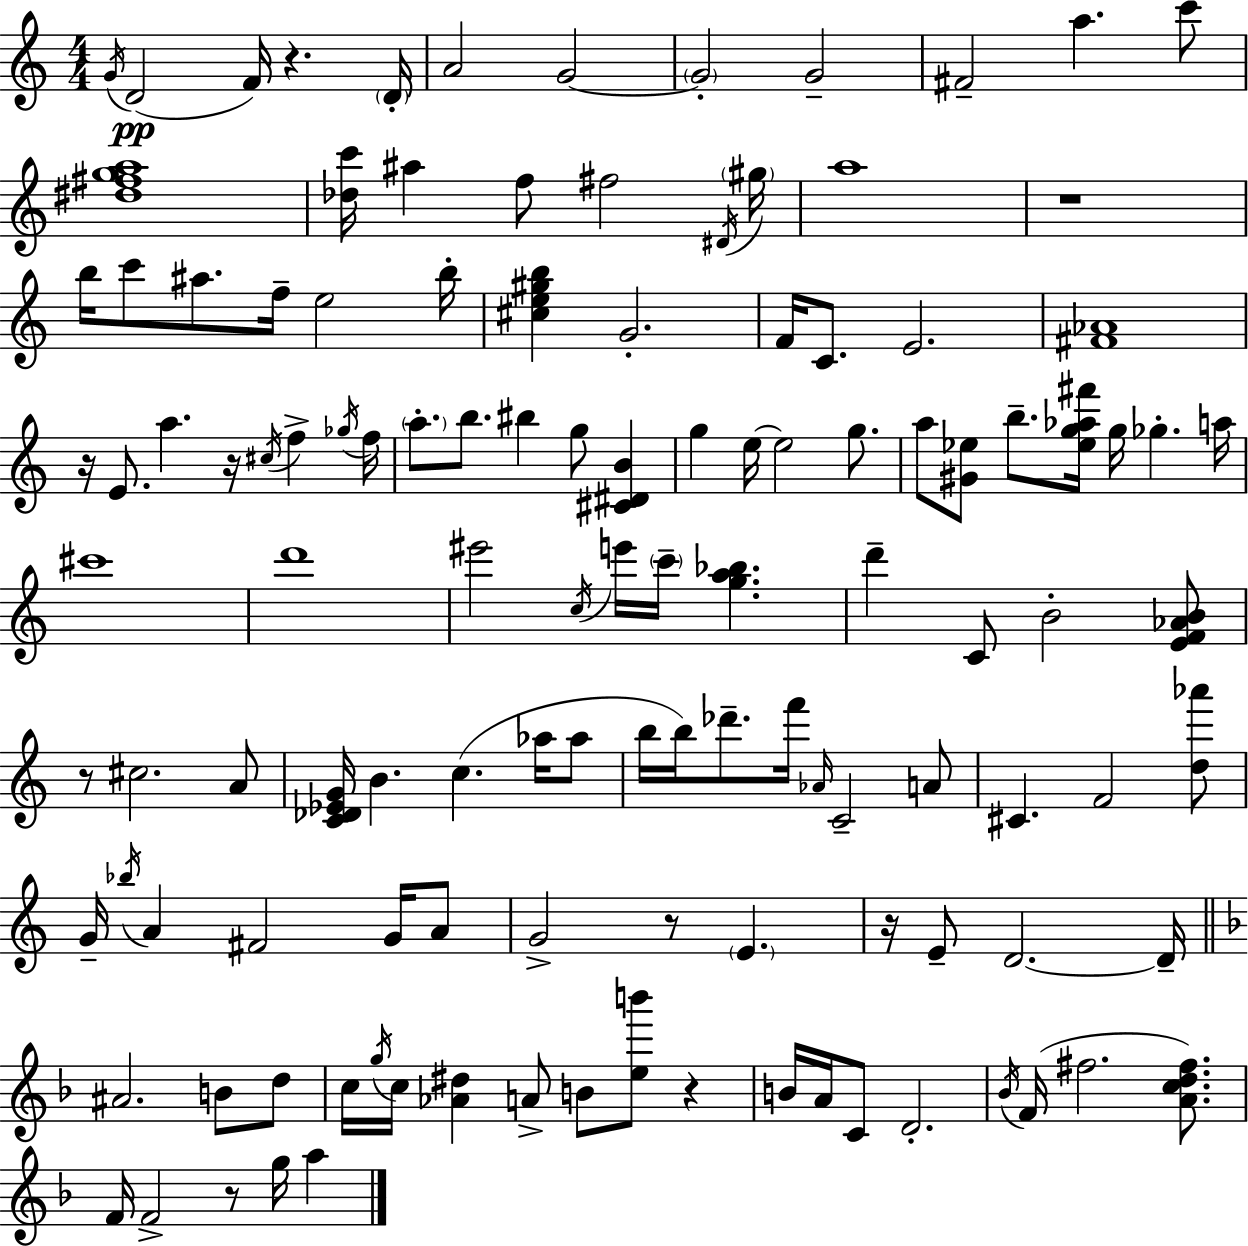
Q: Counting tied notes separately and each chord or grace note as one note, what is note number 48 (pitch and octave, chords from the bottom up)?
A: [G#4,Eb5]